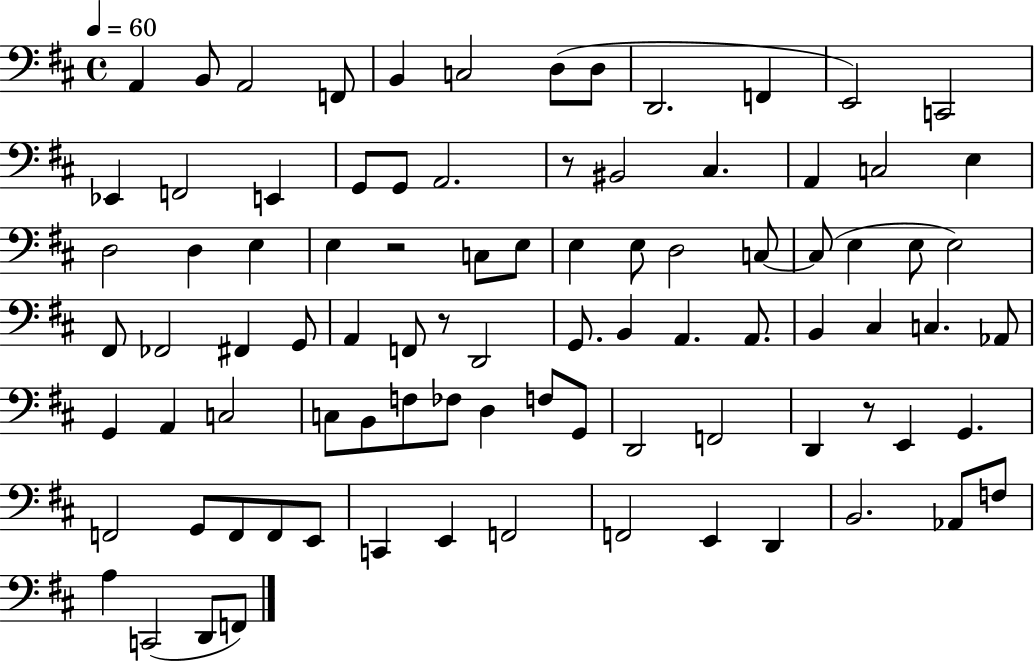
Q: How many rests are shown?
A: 4